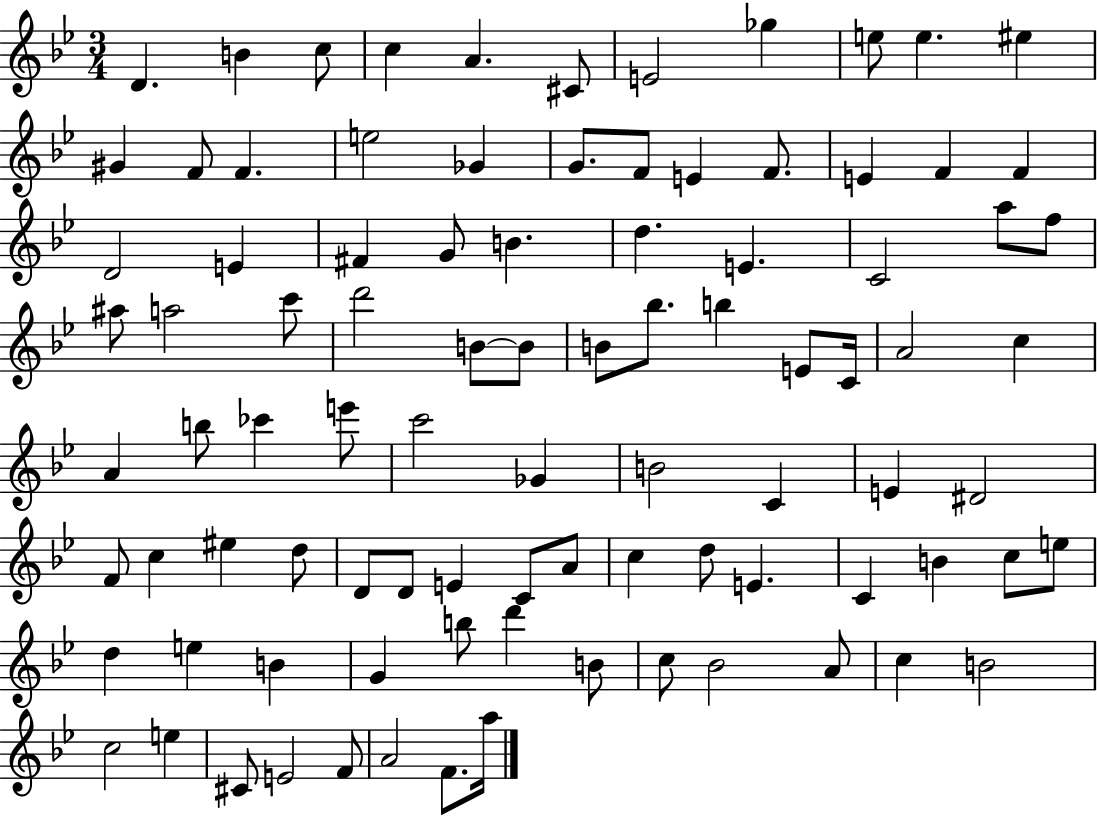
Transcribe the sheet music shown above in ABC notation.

X:1
T:
M:3/4
L:1/8
K:Bb
D3 =B2 c | c2 A3 ^C | =E4 _g2 | =e =e3 ^e2 |
^G2 F F3 | =e4 _G2 | G3/2 F =E2 F3/2 | =E2 F2 F2 |
D4 =E2 | ^F2 G =B3 | d3 =E3 | C4 a f |
^a =a4 c' | d'4 =B- =B | =B _b3/2 =b2 =E C/2 | A4 c2 |
A2 =b _c'2 =e' | c'4 _G2 | =B4 C2 | =E2 ^D4 |
F c2 ^e2 d | D D =E2 C A | c2 d =E3 | C2 =B2 c =e |
d2 =e2 =B2 | G2 =b d'2 =B | c B4 A | c2 =B4 |
c4 =e2 | ^C =E4 F | A4 F3/2 a/2 |]